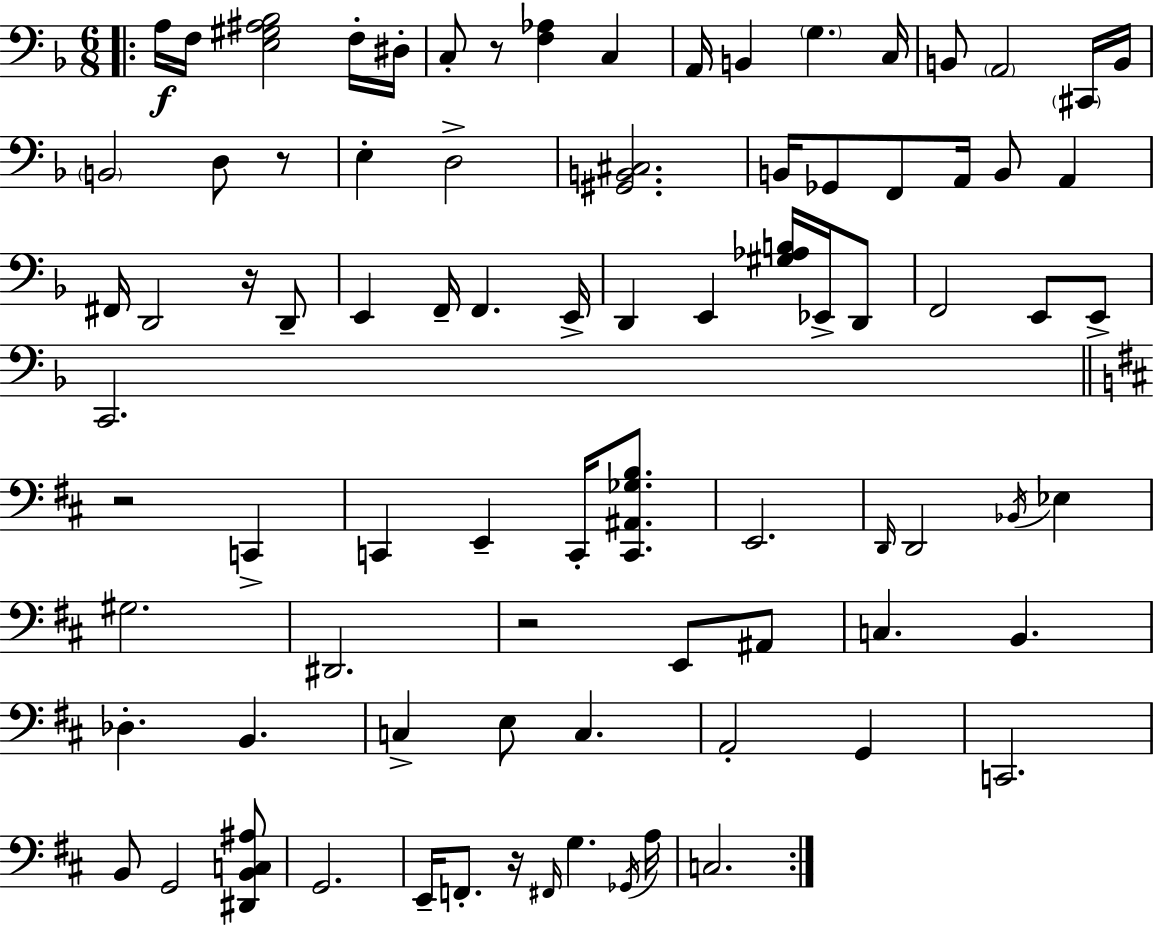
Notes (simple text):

A3/s F3/s [E3,G#3,A#3,Bb3]/h F3/s D#3/s C3/e R/e [F3,Ab3]/q C3/q A2/s B2/q G3/q. C3/s B2/e A2/h C#2/s B2/s B2/h D3/e R/e E3/q D3/h [G#2,B2,C#3]/h. B2/s Gb2/e F2/e A2/s B2/e A2/q F#2/s D2/h R/s D2/e E2/q F2/s F2/q. E2/s D2/q E2/q [G#3,Ab3,B3]/s Eb2/s D2/e F2/h E2/e E2/e C2/h. R/h C2/q C2/q E2/q C2/s [C2,A#2,Gb3,B3]/e. E2/h. {D2/s} D2/h {Bb2/s} Eb3/q G#3/h. D#2/h. R/h E2/e A#2/e C3/q. B2/q. Db3/q. B2/q. C3/q E3/e C3/q. A2/h G2/q C2/h. B2/e G2/h [D#2,B2,C3,A#3]/e G2/h. E2/s F2/e. R/s {F#2/s} G3/q. {Gb2/s} A3/s C3/h.